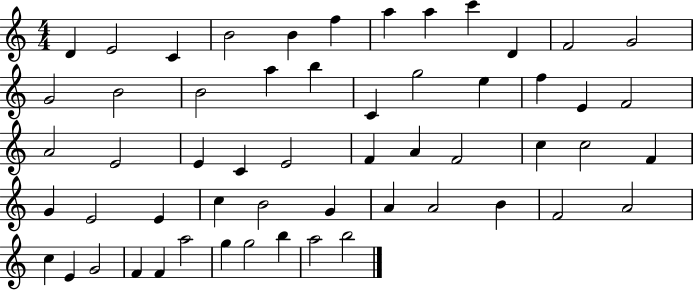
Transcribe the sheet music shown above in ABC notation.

X:1
T:
M:4/4
L:1/8
K:C
D2 E4 C2 | B4 B2 f2 | a2 a2 c'2 D2 | F4 G4 |
G4 B4 | B4 a2 b2 | C2 g4 e2 | f2 E2 F4 |
A4 E4 | E2 C2 E4 | F2 A2 F4 | c2 c4 F2 |
G2 E4 E2 | c2 B4 G2 | A2 A4 B2 | F4 A4 |
c2 E2 G4 | F2 F2 a4 | g2 g4 b2 | a4 b4 |]